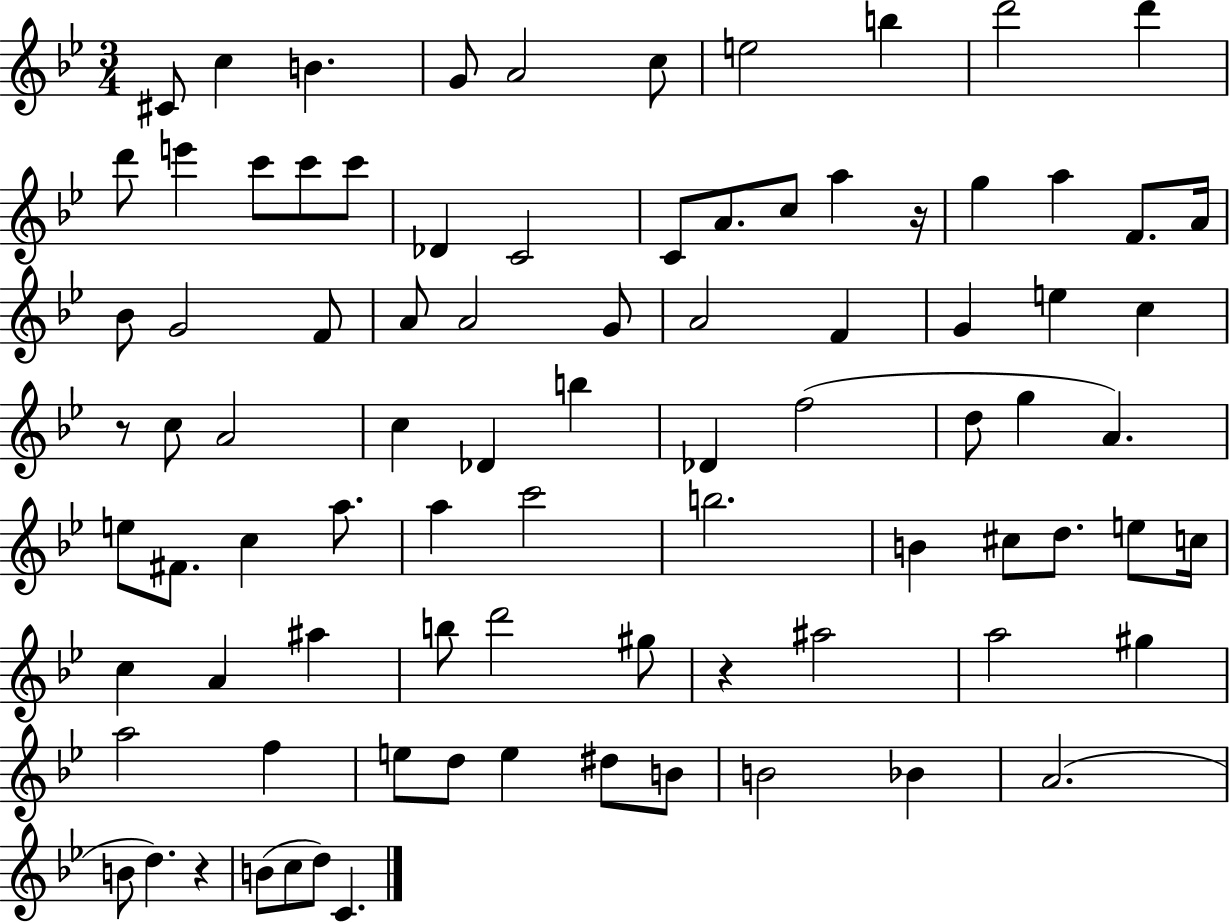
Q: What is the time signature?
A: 3/4